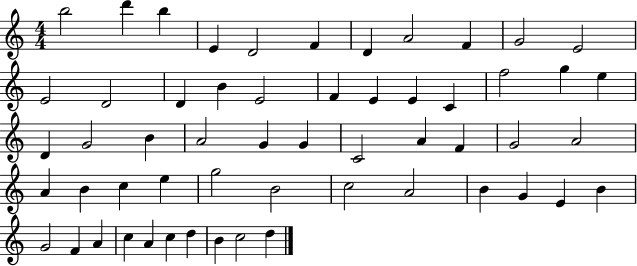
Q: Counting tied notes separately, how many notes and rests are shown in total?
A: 56